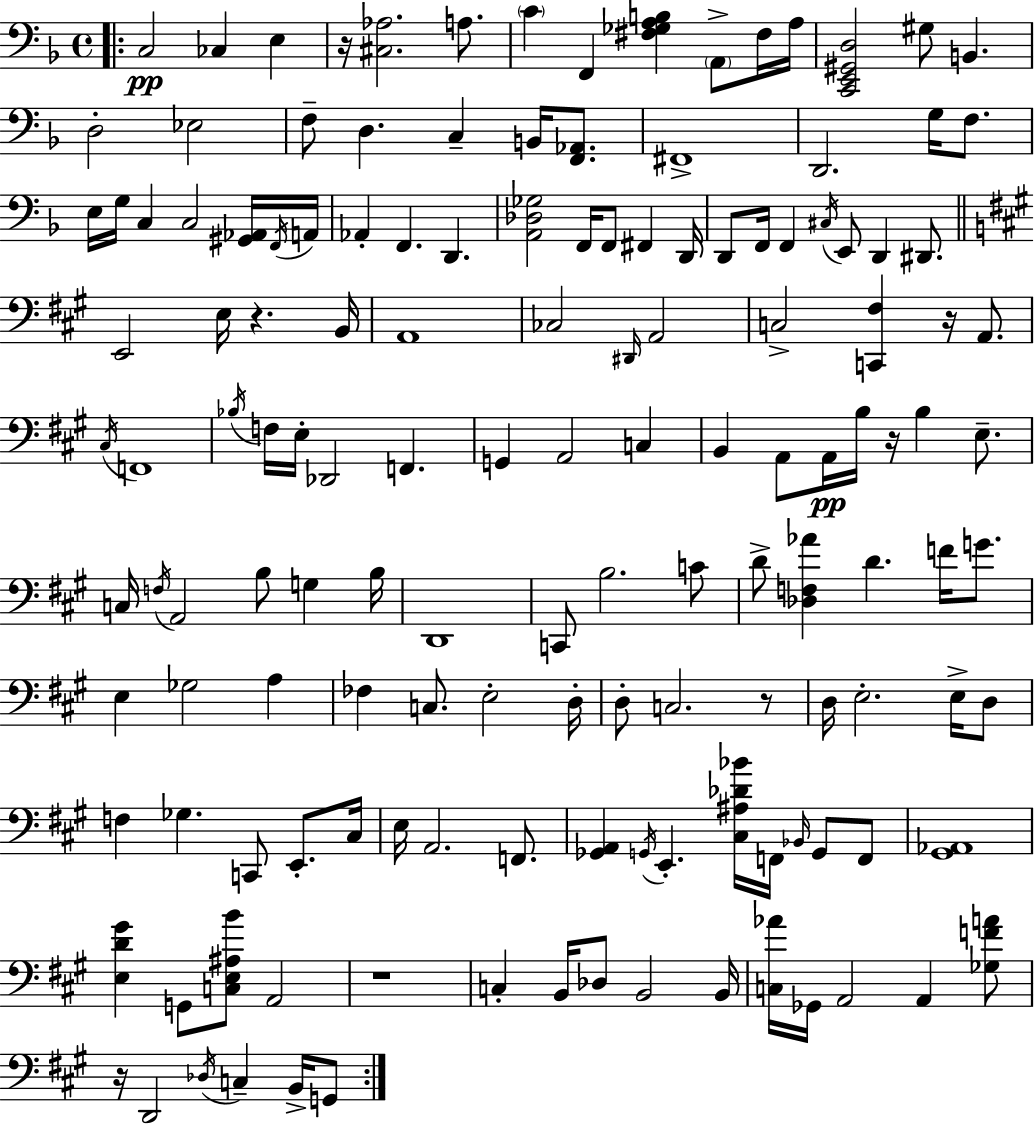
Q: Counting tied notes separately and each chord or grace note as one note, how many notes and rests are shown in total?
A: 144